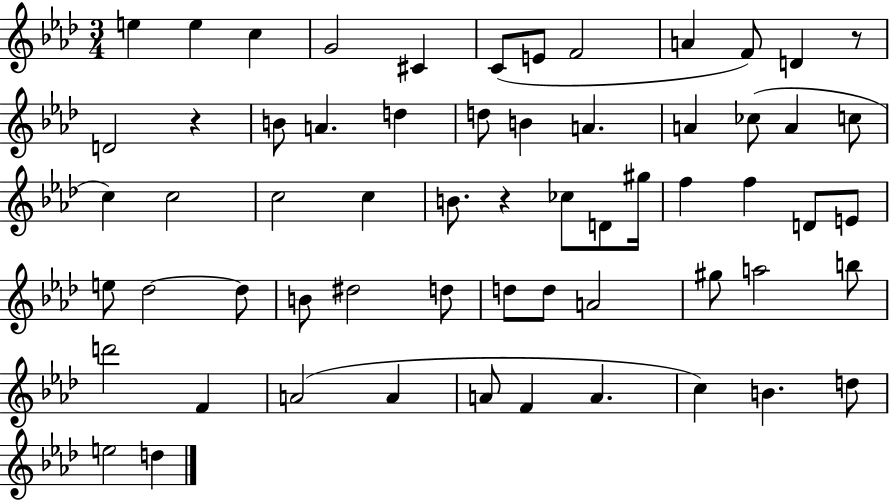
{
  \clef treble
  \numericTimeSignature
  \time 3/4
  \key aes \major
  e''4 e''4 c''4 | g'2 cis'4 | c'8( e'8 f'2 | a'4 f'8) d'4 r8 | \break d'2 r4 | b'8 a'4. d''4 | d''8 b'4 a'4. | a'4 ces''8( a'4 c''8 | \break c''4) c''2 | c''2 c''4 | b'8. r4 ces''8 d'8 gis''16 | f''4 f''4 d'8 e'8 | \break e''8 des''2~ des''8 | b'8 dis''2 d''8 | d''8 d''8 a'2 | gis''8 a''2 b''8 | \break d'''2 f'4 | a'2( a'4 | a'8 f'4 a'4. | c''4) b'4. d''8 | \break e''2 d''4 | \bar "|."
}